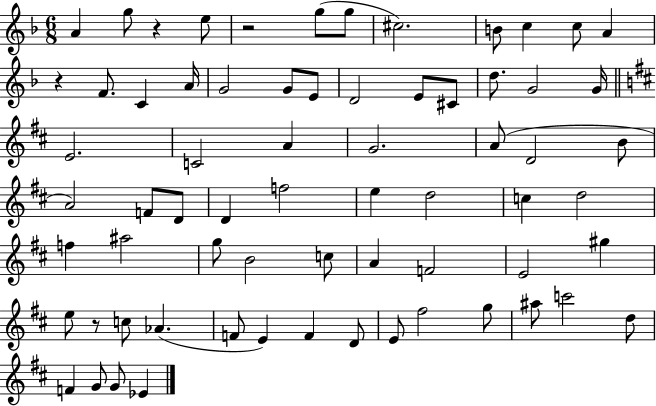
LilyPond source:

{
  \clef treble
  \numericTimeSignature
  \time 6/8
  \key f \major
  a'4 g''8 r4 e''8 | r2 g''8( g''8 | cis''2.) | b'8 c''4 c''8 a'4 | \break r4 f'8. c'4 a'16 | g'2 g'8 e'8 | d'2 e'8 cis'8 | d''8. g'2 g'16 | \break \bar "||" \break \key b \minor e'2. | c'2 a'4 | g'2. | a'8( d'2 b'8 | \break a'2) f'8 d'8 | d'4 f''2 | e''4 d''2 | c''4 d''2 | \break f''4 ais''2 | g''8 b'2 c''8 | a'4 f'2 | e'2 gis''4 | \break e''8 r8 c''8 aes'4.( | f'8 e'4) f'4 d'8 | e'8 fis''2 g''8 | ais''8 c'''2 d''8 | \break f'4 g'8 g'8 ees'4 | \bar "|."
}